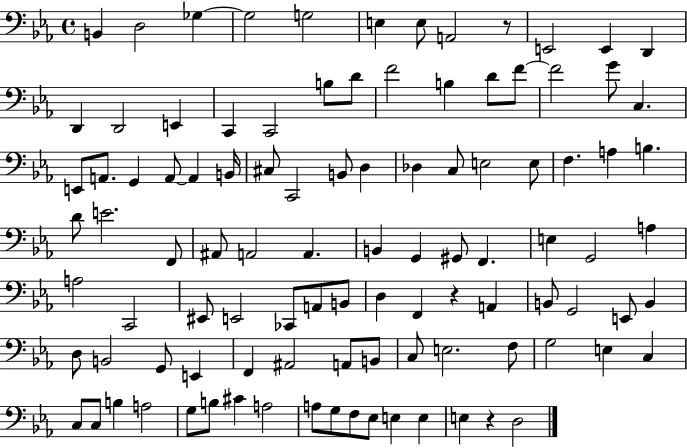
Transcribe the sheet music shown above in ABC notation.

X:1
T:
M:C
L:1/8
K:Eb clef=bass
=B,,2 D,4 _G,2- | _G,4 =G,4 | =E,2 =E, =A,,4 z | =E,,4 =E,,2 D,,2 |
D,,2 D,,4 =E,,2 | C,,2 C,,4 =B, D | F4 =B,2 D F- | F4 G C,3 |
=E,, =A,,3/2 G,,2 =A,,- =A,,2 =B,,/2 | ^C, =C,,4 =B,, D,2 | _D,2 C, =E,4 =E, | F,3 =A,2 =B,3 |
D =E6 F,, | ^A,, =A,,4 =A,,3 | =B,,2 G,,2 ^G,, F,,3 | =E,2 G,,4 =A,2 |
=A,4 C,,4 | ^E,, =E,,4 _C,, =A,, =B,, | D,2 F,,2 z2 =A,,2 | =B,, G,,4 =E,, =B,,2 |
D, =B,,4 G,, =E,,2 | F,,2 ^A,,4 =A,, =B,, | C, =E,6 F, | G,4 =E,2 C,2 |
C, C, =B,2 =A,4 | G, =B, ^C2 =A,4 | =A, G, F, E, =E,2 =E,2 | =E,2 z2 D,4 |]